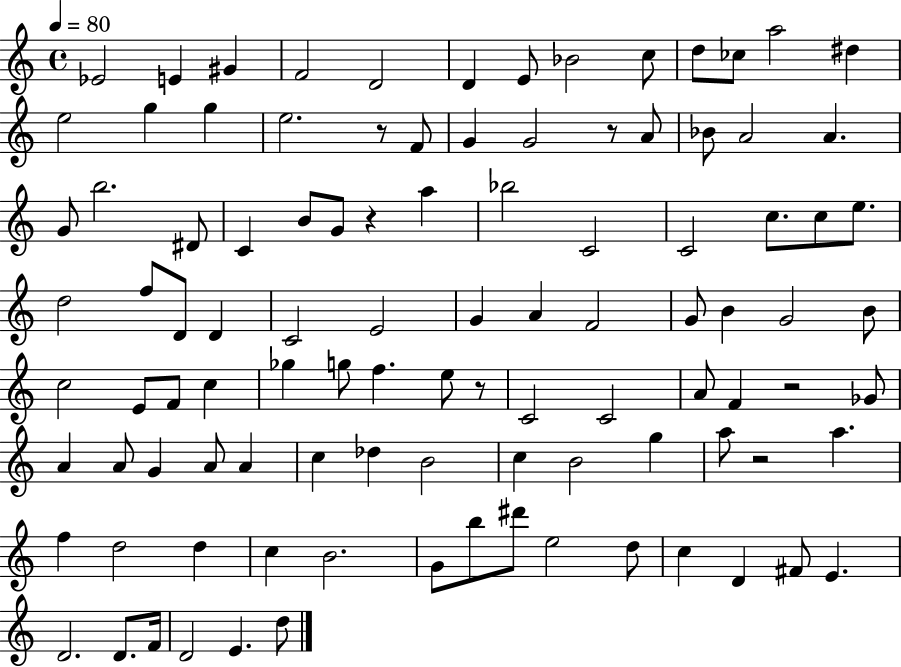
{
  \clef treble
  \time 4/4
  \defaultTimeSignature
  \key c \major
  \tempo 4 = 80
  ees'2 e'4 gis'4 | f'2 d'2 | d'4 e'8 bes'2 c''8 | d''8 ces''8 a''2 dis''4 | \break e''2 g''4 g''4 | e''2. r8 f'8 | g'4 g'2 r8 a'8 | bes'8 a'2 a'4. | \break g'8 b''2. dis'8 | c'4 b'8 g'8 r4 a''4 | bes''2 c'2 | c'2 c''8. c''8 e''8. | \break d''2 f''8 d'8 d'4 | c'2 e'2 | g'4 a'4 f'2 | g'8 b'4 g'2 b'8 | \break c''2 e'8 f'8 c''4 | ges''4 g''8 f''4. e''8 r8 | c'2 c'2 | a'8 f'4 r2 ges'8 | \break a'4 a'8 g'4 a'8 a'4 | c''4 des''4 b'2 | c''4 b'2 g''4 | a''8 r2 a''4. | \break f''4 d''2 d''4 | c''4 b'2. | g'8 b''8 dis'''8 e''2 d''8 | c''4 d'4 fis'8 e'4. | \break d'2. d'8. f'16 | d'2 e'4. d''8 | \bar "|."
}